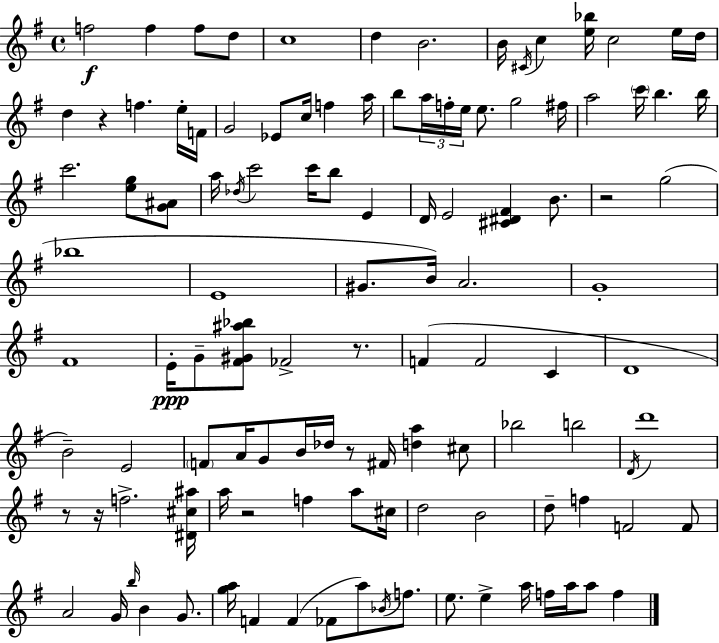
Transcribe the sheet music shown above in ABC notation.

X:1
T:
M:C
L:1/8
K:Em
!f!=f4 =f2 =f d | c8 | d2 B6 | B/2 {/^C/2} =c2 [e_b]/2 =c4 e/2 d/2 |
d2 z2 =f3 .e/2 =F/2 | G4 _E c/2 =f2 a/2 | b (3a/2 .=f/2 e/2 e3/2 g4 ^f/2 | a4 c'/2 b3 b/2 |
c'6 [eg] [G^A] | a/2 {/_d/2} c'4 c'/2 b E2 | D/2 E4 [^C^DF]2 B3/2 | z4 (g4 |
_b8 | E8 | ^G3/2 B/2) A6 | .G8 |
F8 | !ppp!.E/2 !tenuto!G [F^G^a_b] !accent!_F4 z3/2 | (=F2 =F4 C2 | D8 |
!tenuto!B4) E4 | =F A/2 G B/2 _d/2 z ^F/2 [=da]2 ^c | _b4 =b4 | {/D/2} d'8 |
z z/2 !accent!=f6 [^D^c^a]/2 | a/2 z4 =f2 a ^c/2 | d4 B4 | !tenuto!d =f2 =F4 =F |
A4 G/2 {b/2} B2 G3/2 | [ga]/2 =F2 (=F2 _F a) {/_B/2} =f3/2 | e3/2 !accent!e2 a/2 =f/2 a/2 a =f2 |]